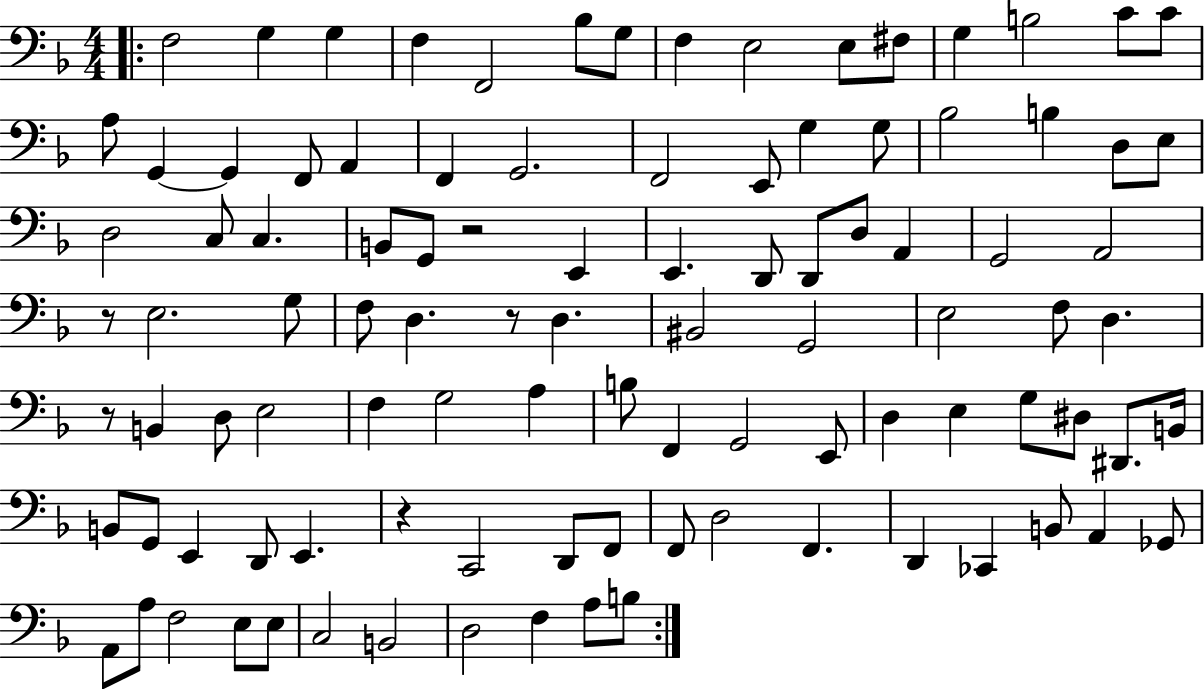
F3/h G3/q G3/q F3/q F2/h Bb3/e G3/e F3/q E3/h E3/e F#3/e G3/q B3/h C4/e C4/e A3/e G2/q G2/q F2/e A2/q F2/q G2/h. F2/h E2/e G3/q G3/e Bb3/h B3/q D3/e E3/e D3/h C3/e C3/q. B2/e G2/e R/h E2/q E2/q. D2/e D2/e D3/e A2/q G2/h A2/h R/e E3/h. G3/e F3/e D3/q. R/e D3/q. B#2/h G2/h E3/h F3/e D3/q. R/e B2/q D3/e E3/h F3/q G3/h A3/q B3/e F2/q G2/h E2/e D3/q E3/q G3/e D#3/e D#2/e. B2/s B2/e G2/e E2/q D2/e E2/q. R/q C2/h D2/e F2/e F2/e D3/h F2/q. D2/q Cb2/q B2/e A2/q Gb2/e A2/e A3/e F3/h E3/e E3/e C3/h B2/h D3/h F3/q A3/e B3/e